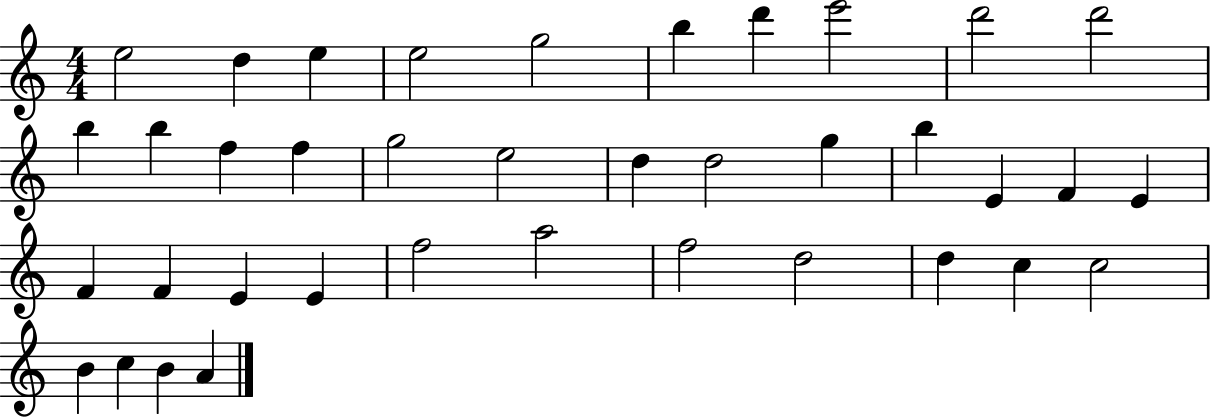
{
  \clef treble
  \numericTimeSignature
  \time 4/4
  \key c \major
  e''2 d''4 e''4 | e''2 g''2 | b''4 d'''4 e'''2 | d'''2 d'''2 | \break b''4 b''4 f''4 f''4 | g''2 e''2 | d''4 d''2 g''4 | b''4 e'4 f'4 e'4 | \break f'4 f'4 e'4 e'4 | f''2 a''2 | f''2 d''2 | d''4 c''4 c''2 | \break b'4 c''4 b'4 a'4 | \bar "|."
}